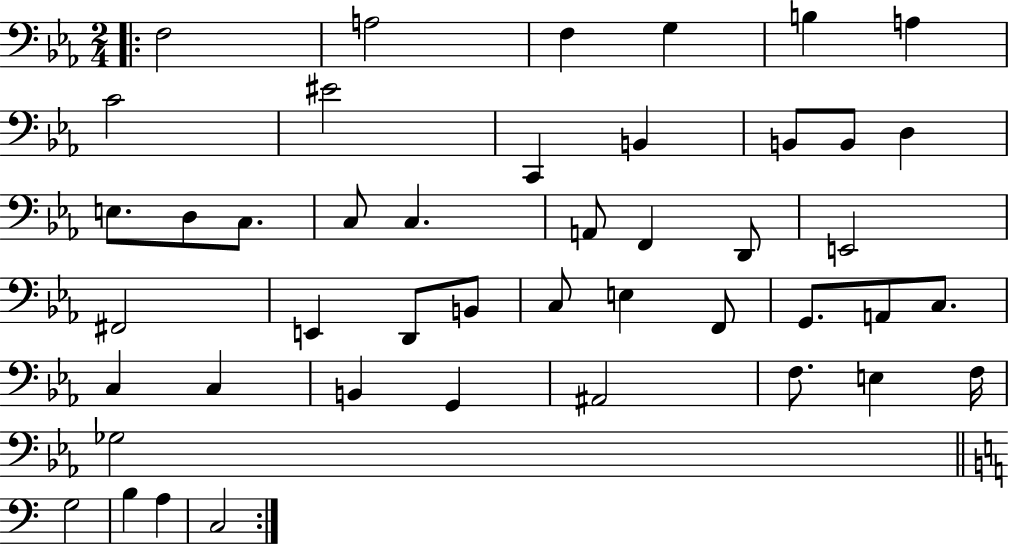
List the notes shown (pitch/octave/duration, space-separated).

F3/h A3/h F3/q G3/q B3/q A3/q C4/h E#4/h C2/q B2/q B2/e B2/e D3/q E3/e. D3/e C3/e. C3/e C3/q. A2/e F2/q D2/e E2/h F#2/h E2/q D2/e B2/e C3/e E3/q F2/e G2/e. A2/e C3/e. C3/q C3/q B2/q G2/q A#2/h F3/e. E3/q F3/s Gb3/h G3/h B3/q A3/q C3/h